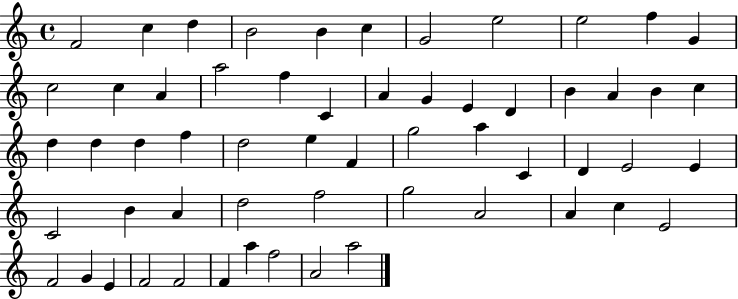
F4/h C5/q D5/q B4/h B4/q C5/q G4/h E5/h E5/h F5/q G4/q C5/h C5/q A4/q A5/h F5/q C4/q A4/q G4/q E4/q D4/q B4/q A4/q B4/q C5/q D5/q D5/q D5/q F5/q D5/h E5/q F4/q G5/h A5/q C4/q D4/q E4/h E4/q C4/h B4/q A4/q D5/h F5/h G5/h A4/h A4/q C5/q E4/h F4/h G4/q E4/q F4/h F4/h F4/q A5/q F5/h A4/h A5/h